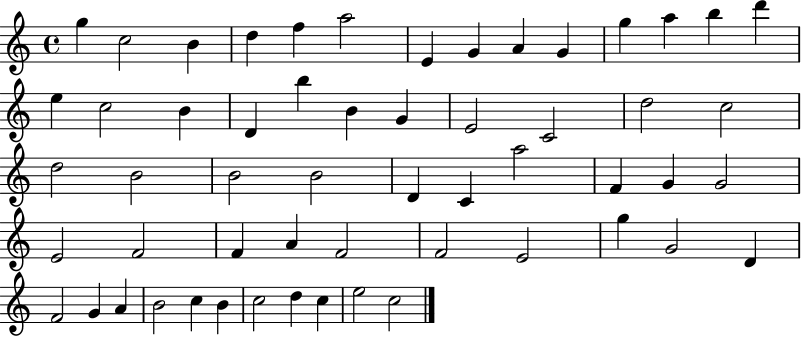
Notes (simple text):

G5/q C5/h B4/q D5/q F5/q A5/h E4/q G4/q A4/q G4/q G5/q A5/q B5/q D6/q E5/q C5/h B4/q D4/q B5/q B4/q G4/q E4/h C4/h D5/h C5/h D5/h B4/h B4/h B4/h D4/q C4/q A5/h F4/q G4/q G4/h E4/h F4/h F4/q A4/q F4/h F4/h E4/h G5/q G4/h D4/q F4/h G4/q A4/q B4/h C5/q B4/q C5/h D5/q C5/q E5/h C5/h